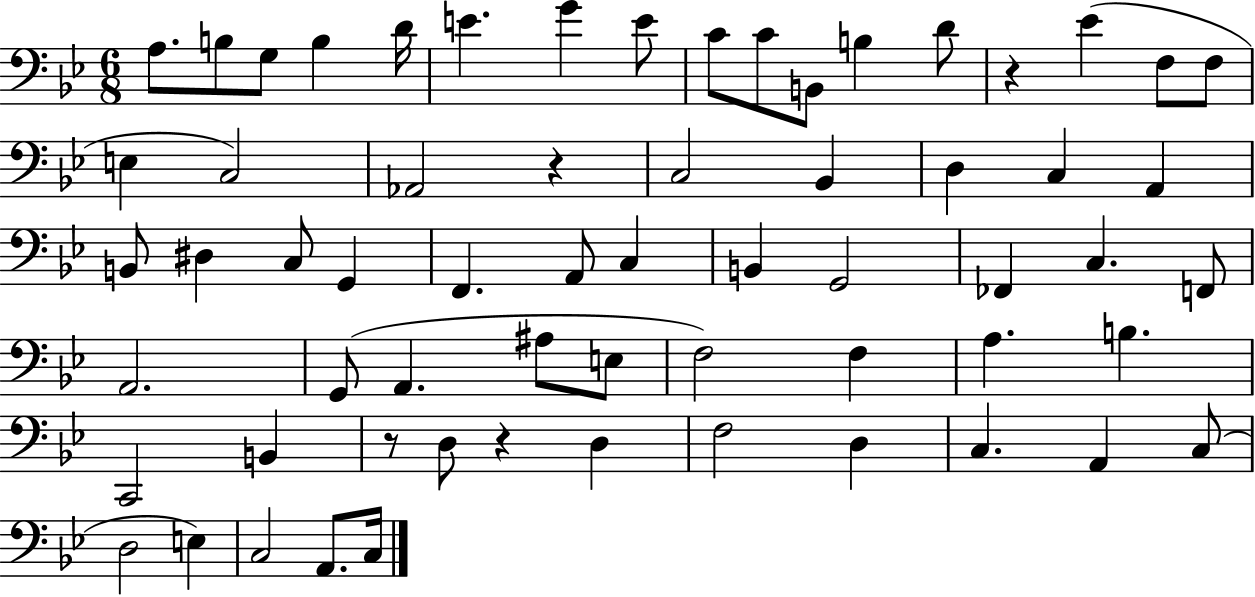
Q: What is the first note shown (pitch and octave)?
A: A3